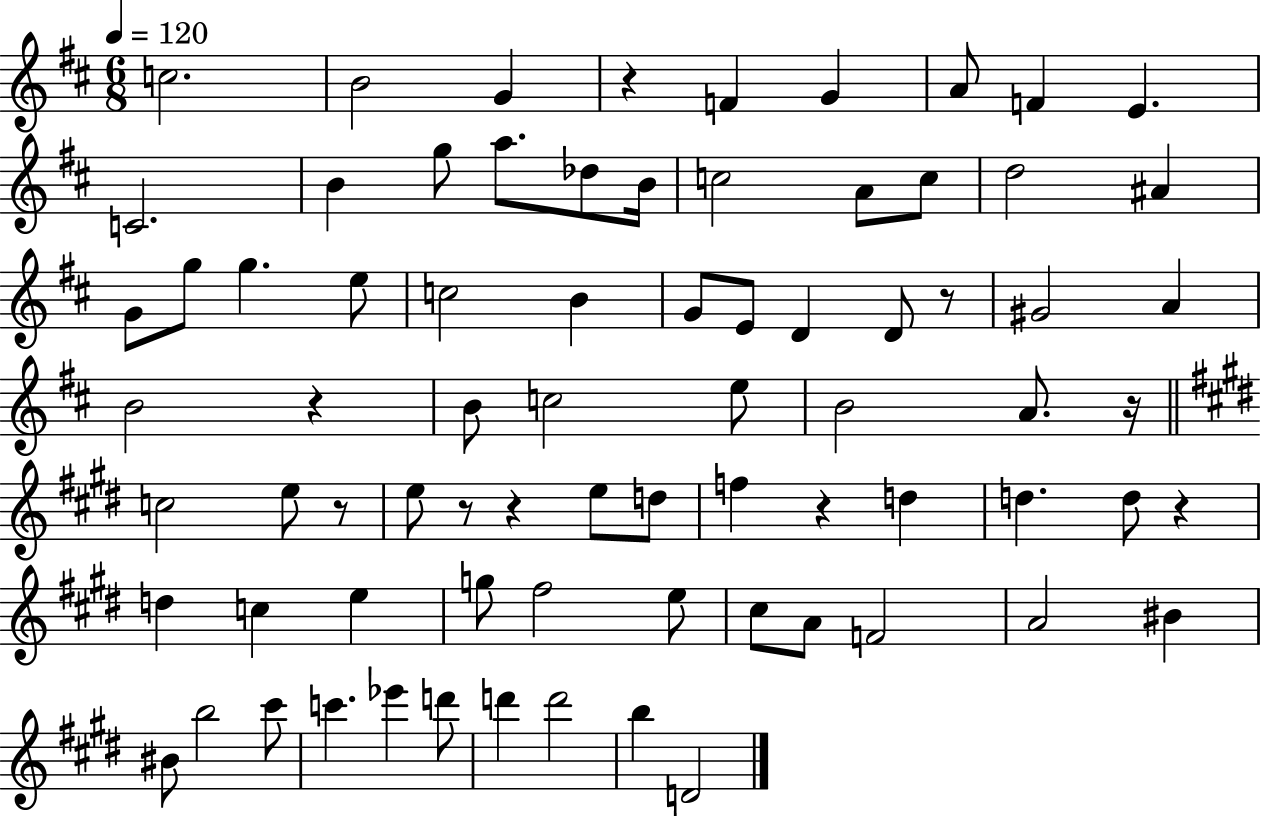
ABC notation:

X:1
T:
M:6/8
L:1/8
Q:1/4=120
K:D
=c6 | B4 G2 | z2 =F2 G2 | A =F2 E3 |
=C6 | B2 g a3/2 _d B/2 | =c4 A =c | d4 ^A2 |
G g g3 e | =c4 B2 | G E D2 D z | ^G4 A2 |
B4 z2 | B =c4 e | B4 A3/2 z/2 ||
K:E
=c4 e z | e z z2 e =d | =f2 z2 =d2 | =d3 =d z2 |
=d2 =c2 e2 | =g f4 e | c A =F4 | A4 ^B2 |
^B =b4 c' | =c'3 _e'2 =d' | =d'2 =d'4 | b2 =D4 |]